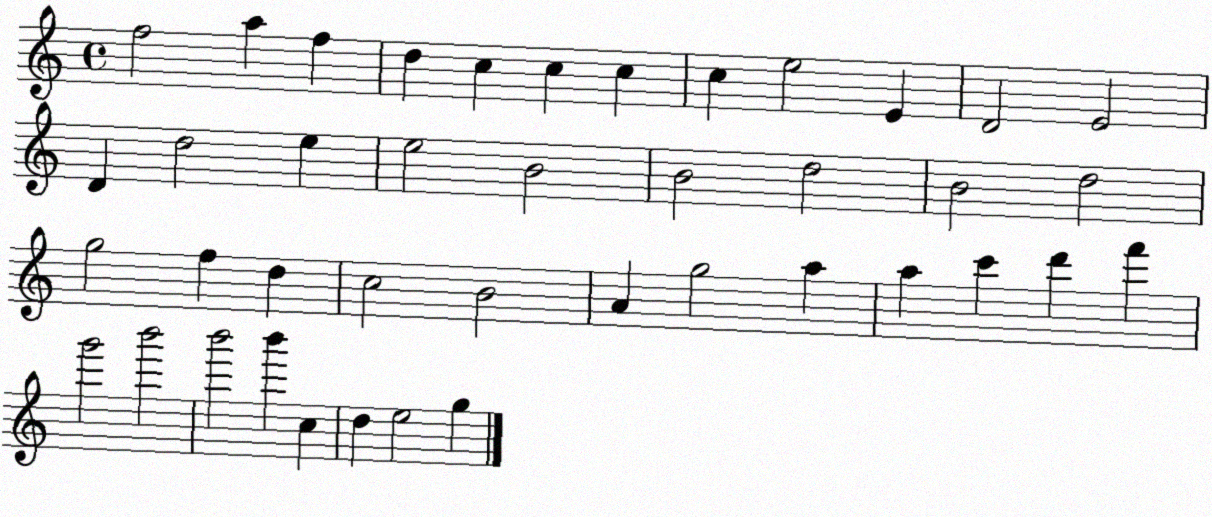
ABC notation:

X:1
T:
M:C
L:1/8
K:C
f4 a2 f2 | d2 c2 c2 c2 | c2 e4 E2 | D4 E4 |
D2 d4 e2 | e4 B4 | B4 d4 | B4 d4 |
g4 f2 d2 | c4 B4 | A2 g4 a2 | a2 c'2 d'2 f'2 |
g'4 b'4 | b'4 b'2 c2 | d2 e4 g2 |]